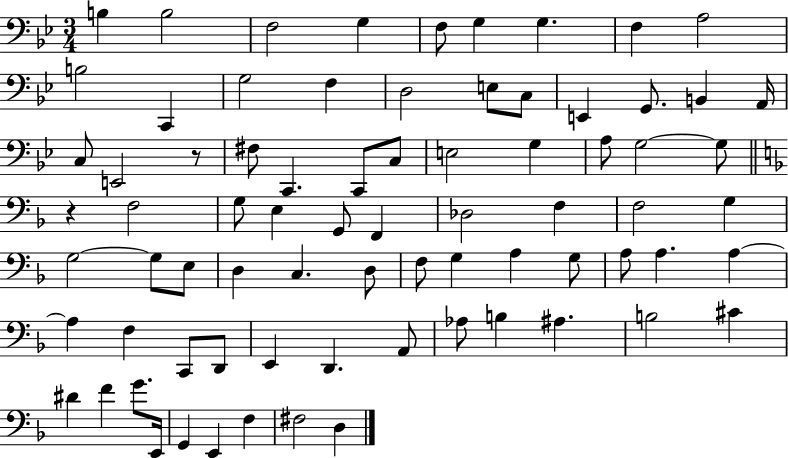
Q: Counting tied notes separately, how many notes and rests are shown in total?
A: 76